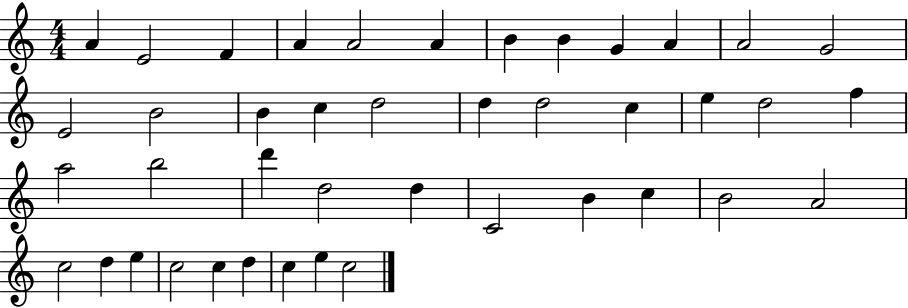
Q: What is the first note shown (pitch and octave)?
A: A4